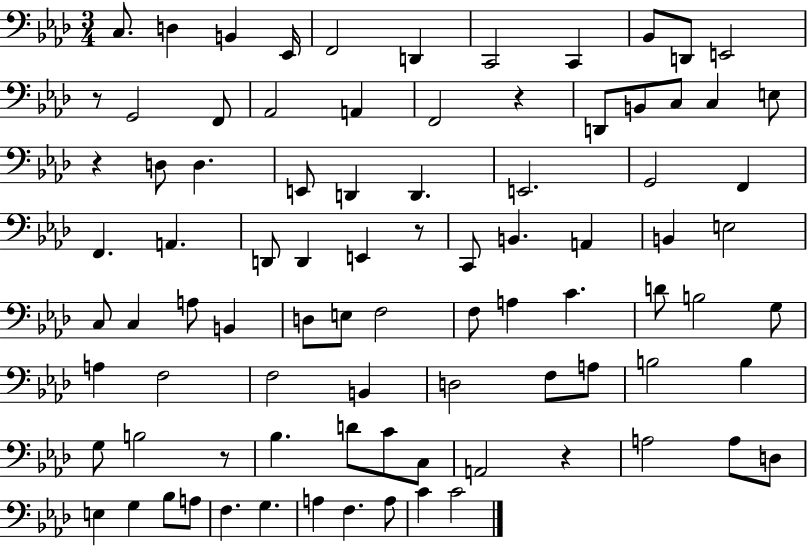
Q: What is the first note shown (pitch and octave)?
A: C3